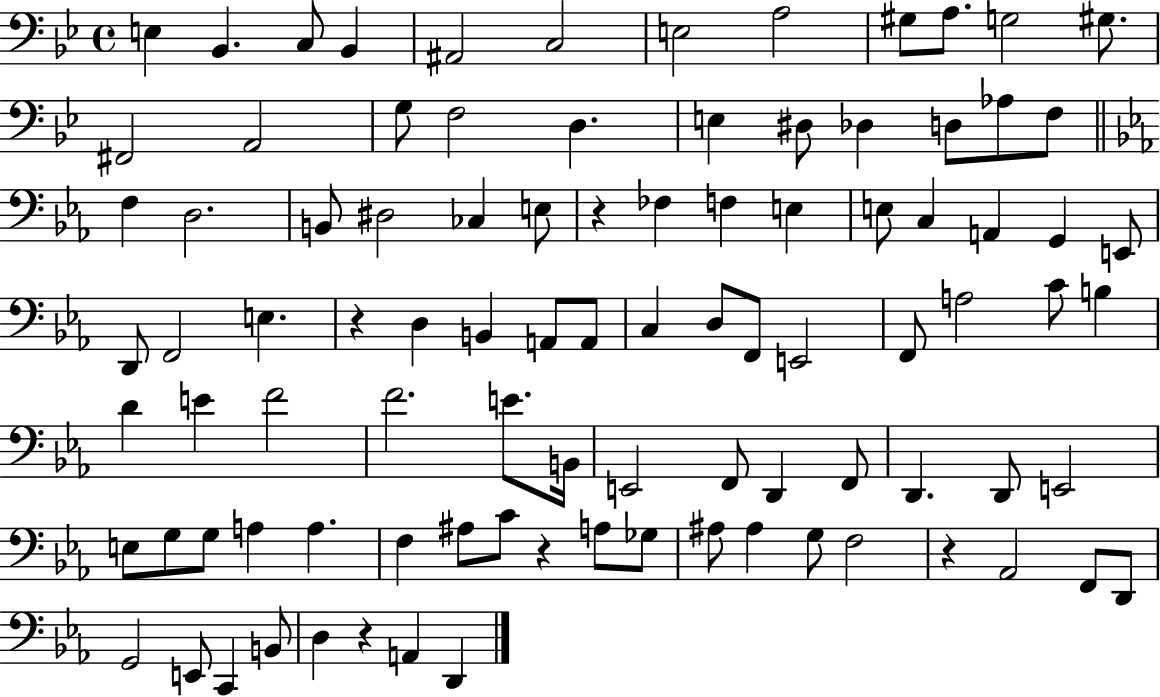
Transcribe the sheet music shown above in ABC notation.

X:1
T:
M:C
L:1/8
K:Bb clef=bass
=E,2 B,,3 C, B,,2 | ^A,,4 C,4 | =E,4 A,4 | ^G, A,3/2 =G,4 ^G,3/2 |
^F,,4 A,,4 | G, F,4 D,3 | =E,2 ^D, _D,2 =D, _A, F, ||
K:Cm clef=bass
F,2 D,6 | =B,, ^D,4 _C,2 =E, | z2 _F,2 =F,2 =E,2 | =E, C,2 =A,,2 G,,2 =E,, |
D,, F,,4 =E,3 | z2 D,2 =B,,2 =A,, =A,, | C,2 D, F,, =E,,4 | F,, =A,4 C =B,2 |
D2 =E2 F4 | F6 =E3/2 =B,,/2 | =E,,4 F,, D,,2 F,, | D,,3 D,, =E,,4 |
=E, G, G, =A,2 =A,3 | F,2 ^A, C z2 =A, _G, | ^A, ^A,2 G, F,4 | z2 A,,4 F,, D,, |
G,,4 =E,, C,,2 =B,, | D,2 z2 =A,,2 D,,2 |]